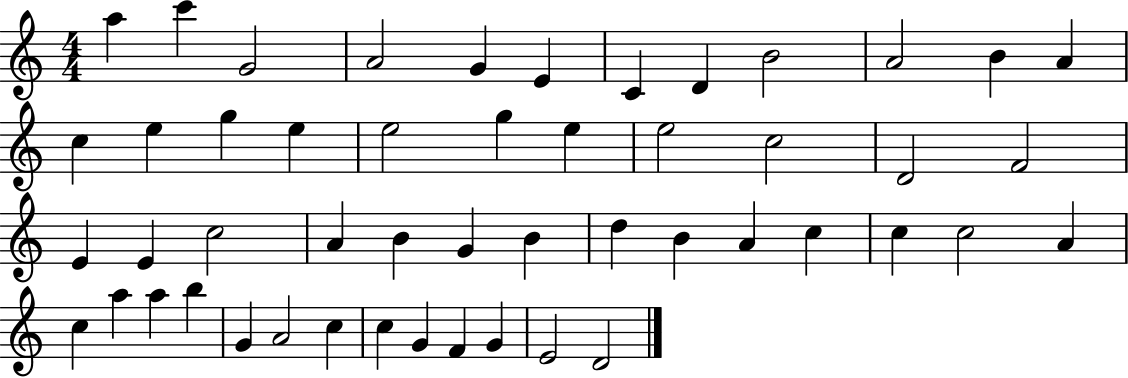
A5/q C6/q G4/h A4/h G4/q E4/q C4/q D4/q B4/h A4/h B4/q A4/q C5/q E5/q G5/q E5/q E5/h G5/q E5/q E5/h C5/h D4/h F4/h E4/q E4/q C5/h A4/q B4/q G4/q B4/q D5/q B4/q A4/q C5/q C5/q C5/h A4/q C5/q A5/q A5/q B5/q G4/q A4/h C5/q C5/q G4/q F4/q G4/q E4/h D4/h